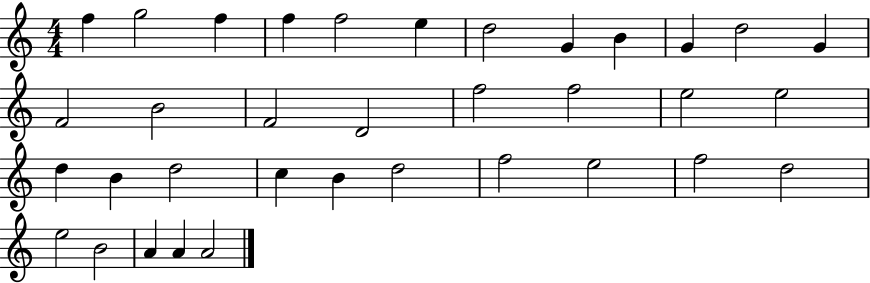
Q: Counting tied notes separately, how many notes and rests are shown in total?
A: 35